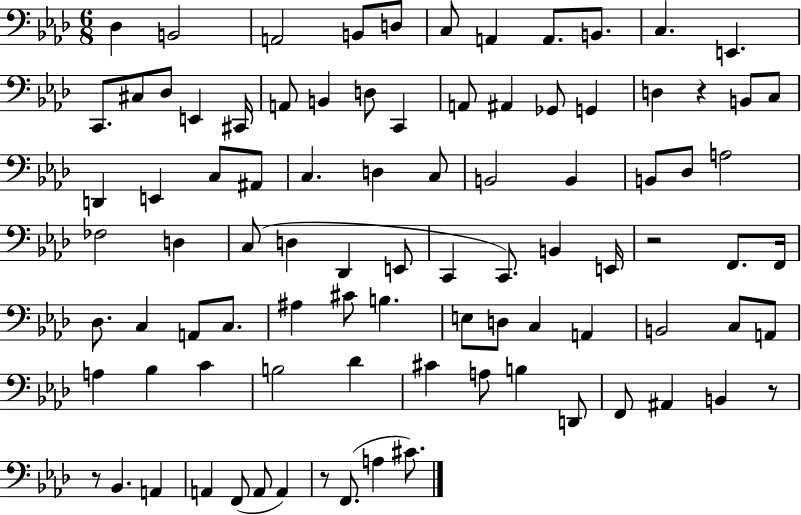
Db3/q B2/h A2/h B2/e D3/e C3/e A2/q A2/e. B2/e. C3/q. E2/q. C2/e. C#3/e Db3/e E2/q C#2/s A2/e B2/q D3/e C2/q A2/e A#2/q Gb2/e G2/q D3/q R/q B2/e C3/e D2/q E2/q C3/e A#2/e C3/q. D3/q C3/e B2/h B2/q B2/e Db3/e A3/h Fb3/h D3/q C3/e D3/q Db2/q E2/e C2/q C2/e. B2/q E2/s R/h F2/e. F2/s Db3/e. C3/q A2/e C3/e. A#3/q C#4/e B3/q. E3/e D3/e C3/q A2/q B2/h C3/e A2/e A3/q Bb3/q C4/q B3/h Db4/q C#4/q A3/e B3/q D2/e F2/e A#2/q B2/q R/e R/e Bb2/q. A2/q A2/q F2/e A2/e A2/q R/e F2/e. A3/q C#4/e.